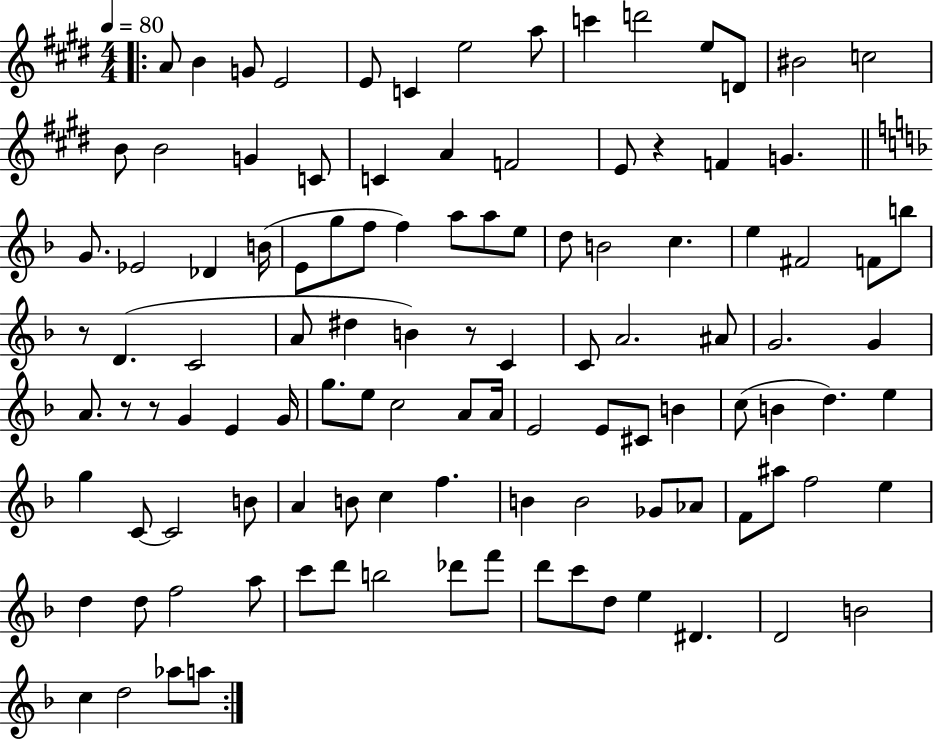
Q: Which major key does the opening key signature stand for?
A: E major